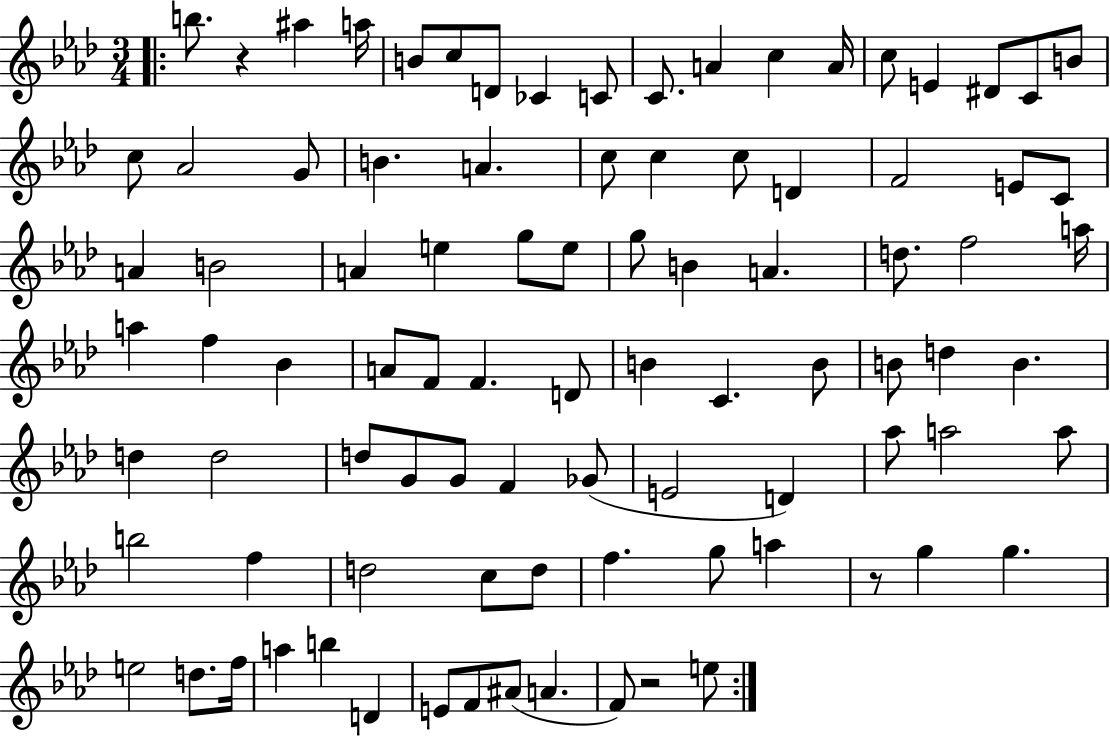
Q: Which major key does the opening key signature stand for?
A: Ab major